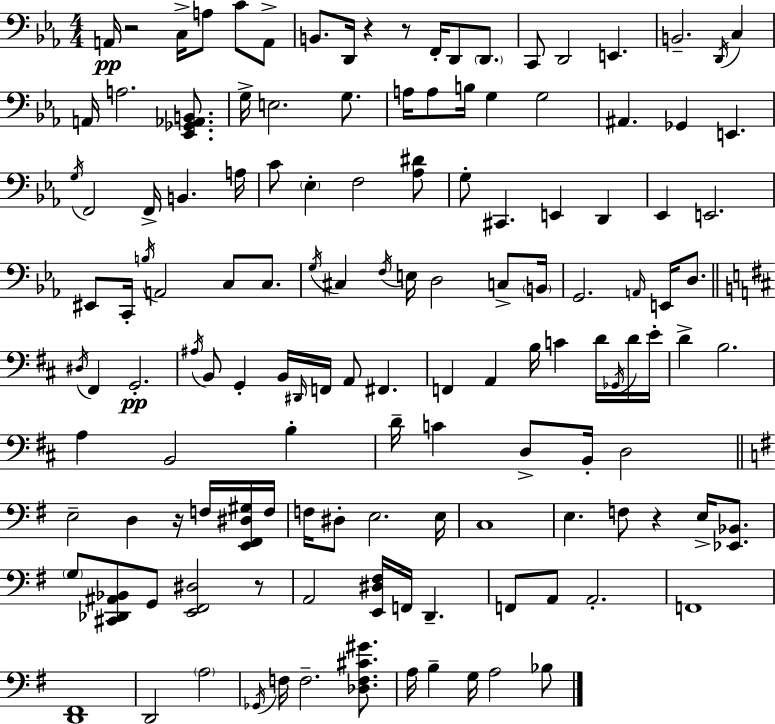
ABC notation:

X:1
T:
M:4/4
L:1/8
K:Cm clef=bass
!pp!=A,,/2 z4 !accent!C,/2 =A, C !accent!=A,, | =B,,3/2 D,,/2 z2 z .F,,/2 D,, D,,3/2 | C,, D,,4 =E,,3 | !tenuto!=B,,6 {/D,,/2} C,2 |
=A,,/2 =A,6 [E,,_G,,_A,,=B,,]3/2 | !accent!G,/2 =E,6 G,3/2 | =A,/2 =A, =B,/2 G,2 G,4 | ^A,,3 _G,,2 =E,,3 |
{/G,/2} F,,4 !accent!F,,/2 =B,,3 =A,/2 | C .E,2 F,4 [A,^D] | .G, ^C,,3 =E,,2 D,,2 | E,,2 =E,,6 |
^E,, .C,,/2 {/=B,/2} =A,,4 C, C,3/2 | {/G,/2} ^C,2 {/F,/2} =E,/2 D,4 !accent!=C, =B,,/2 | G,,6 {=A,,/2} =E,,/2 D,3/2 ||
K:D clef=bass
{/^D,/2} F,,2 !pp!.G,,6 | {/^A,/2} B,, .G,,2 B,,/2 {^D,,/2} =F,,/2 =A,, ^F,,3 | =F,,2 A,,2 B,/2 =C2 D/2 {/_G,,/2} D/2 .E/2 | !accent!D2 B,6 |
A,2 B,,4 .B,2 | !tenuto!D/2 =C2 !accent!D, .B,,/2 D,4 ||
K:G clef=bass
!tenuto!E,4 D,2 z/2 =F,/2 [E,,^F,,^D,^G,]/2 =F,/2 | =F,/2 .^D, E,6 E,/2 | C,8 | E,3 =F, z2 !accent!E,/2 [_E,,_B,,]3/2 |
G, [^C,,_D,,^A,,_B,,] G,, [E,,F,,^D,]4 z | A,,4 [E,,^D,F,]/2 =F,,/2 !tenuto!=D,,3 | =F,, A,, .A,,6 | =F,,8 |
[D,,F,,]8 | D,,4 A,4 | {/_G,,/2} =F,/2 !tenuto!=F,6 [_D,=F,^C^G]3/2 | A,/2 !tenuto!B,2 G,/2 A,4 _B, |]